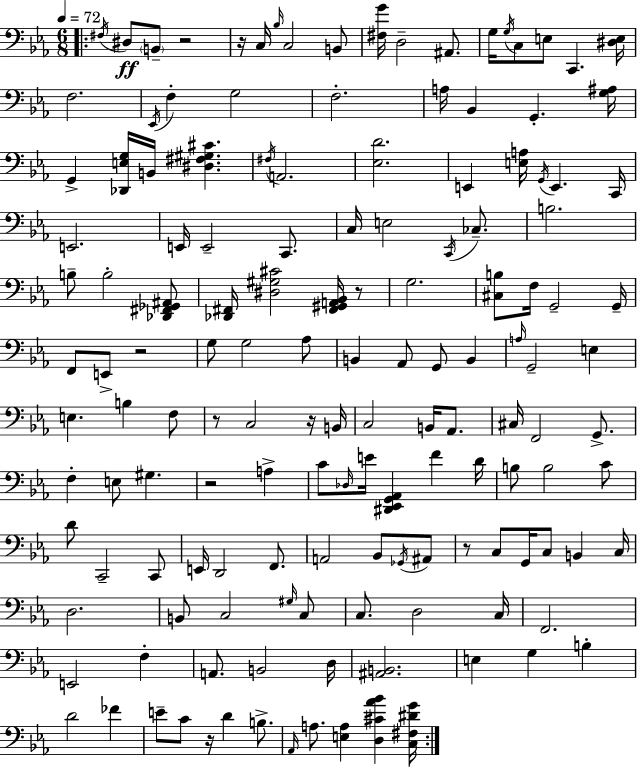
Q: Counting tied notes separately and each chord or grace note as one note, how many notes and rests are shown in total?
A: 146